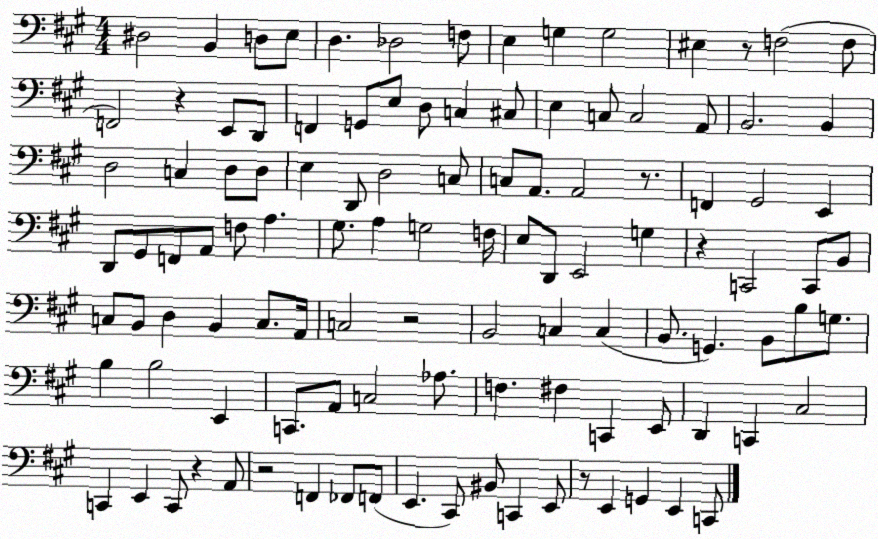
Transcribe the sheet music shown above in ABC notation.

X:1
T:
M:4/4
L:1/8
K:A clef=bass
^D,4 B,,2 =D, E, | D,3 _D,4 =F, | E,2 =G,2 =G,4 | ^E,2 z (=F,4 =F, |
=F,,4) z2 E,, D,, | =F,,2 =G,, E, D, =C,2 ^C, | E,2 =C, =C,4 A,, | B,,6 B,,2 |
D,4 =C,2 D, D, | E,2 D,, D,4 =C, | =C, A,,3/2 A,,4 z3/2 | =F,,2 G,,4 E,,2 |
D,, G,, =F,, A,, =F, A,3 | G,3/2 A,2 =G,4 =F,/2 | E, D,, E,,4 =G,2 | z2 =C,,4 =C,, B,, |
=C, B,, D,2 B,,2 =C,3/2 A,,/2 | =C,4 z4 | B,,4 =C,2 (=C,2 | B,,3/2 =G,,3) B,, B, =G,3/2 |
B,2 B,4 E,,2 | =C,,3/2 A,, =C,4 _A,3/2 | =F,3 ^F,2 =C,,2 E,, | D,,2 =C,,2 ^C,4 |
=C,,2 E,,2 =C,, z2 A,, | z4 =F,,2 _F,, (=F,, | E,,3 C,,) ^B,, =C,,2 E,, | z E,,2 =G,,2 E,,2 =C,, |]